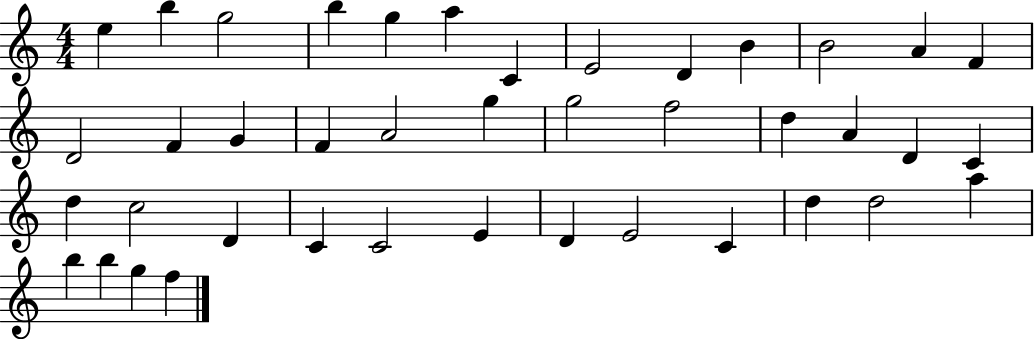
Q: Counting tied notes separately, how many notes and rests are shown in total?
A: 41